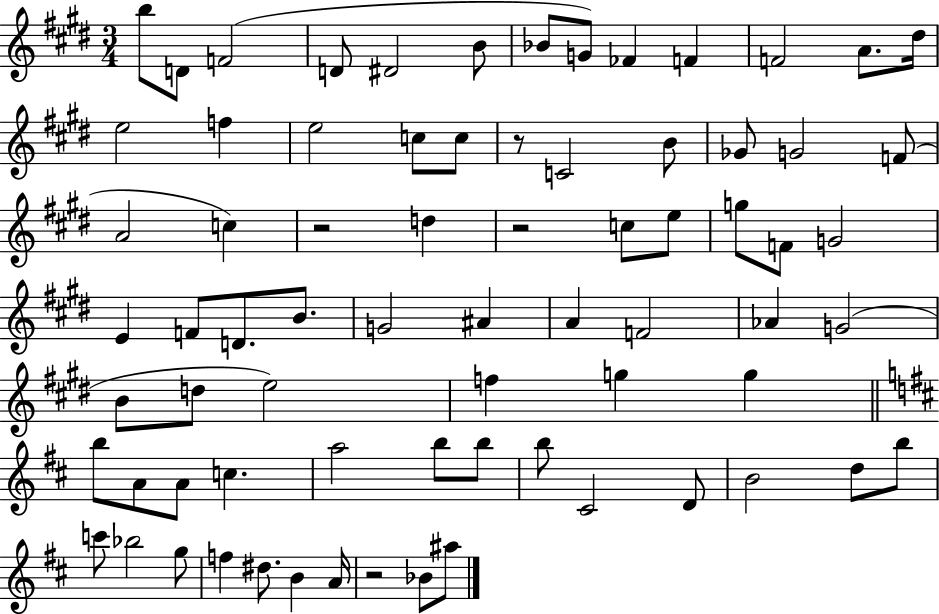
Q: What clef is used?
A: treble